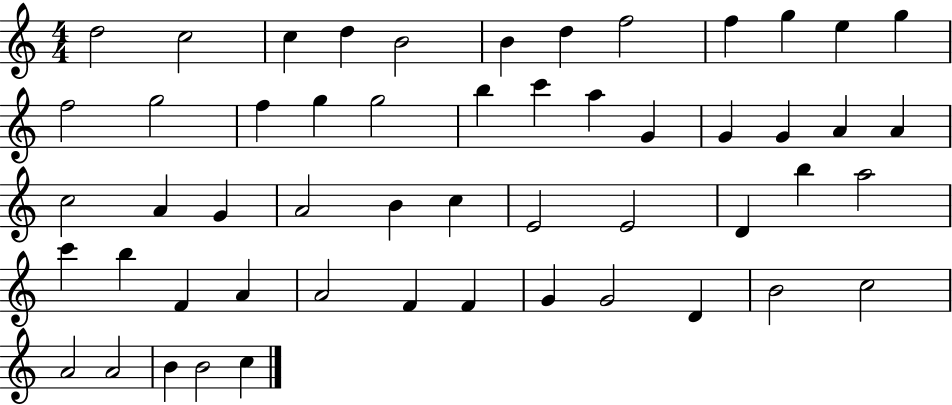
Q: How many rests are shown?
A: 0